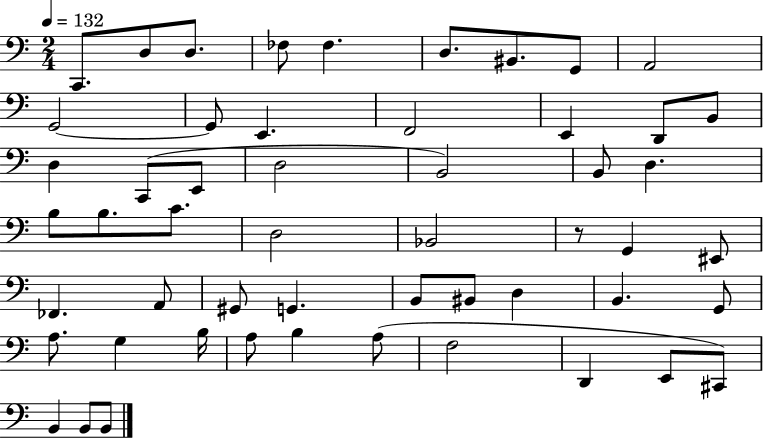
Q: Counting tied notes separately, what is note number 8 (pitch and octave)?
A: G2